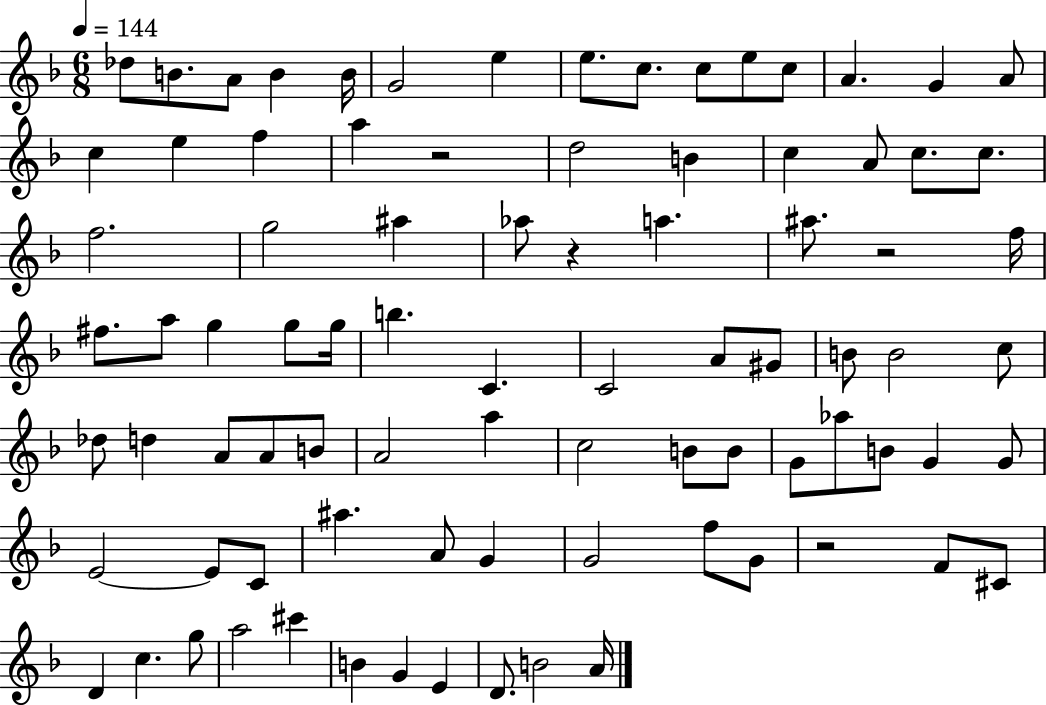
X:1
T:
M:6/8
L:1/8
Q:1/4=144
K:F
_d =B3/2 A =B2 =B/2 | G4 e2 | e3/2 c3/2 c e c | A3 G2 A |
c2 e2 f2 | a2 z4 | d4 =B2 | c2 A c3/2 c3/2 |
f6 | g4 ^a2 | _a z2 =a3 | ^a3/2 z4 f/2 |
^f3/2 a g2 g g/2 | =b3 C3 | C4 A ^G | =B =B4 c |
_d =d2 A A =B | A4 a2 | c4 =B =B | G _a =B G2 G |
E4- E C | ^a3 =A G2 | G4 f G | z4 F ^C |
D2 c3 g | a4 ^c'2 | =B2 G2 E2 | D3/2 =B4 A/2 |]